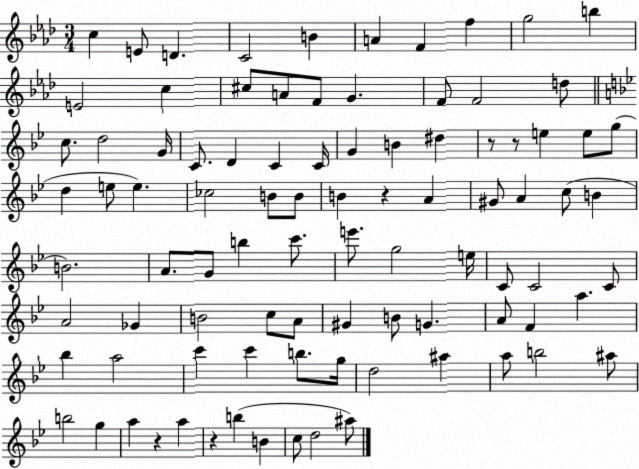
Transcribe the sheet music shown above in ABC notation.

X:1
T:
M:3/4
L:1/8
K:Ab
c2 =E =D3 | C4 =B2 | =A2 F2 f2 | g4 =b2 |
=E4 c2 | ^c =A F G3 | F F4 =d ||
K:Bb
c3/2 d4 G/2 | C3/2 D2 C2 C/2 | G2 =B2 ^d2 | z z =e2 =e (g |
d2 =e =e3) | _c4 =B =B | =B2 z2 A2 | ^G A2 (c =B2 |
=B6) | A3/2 G =b2 c'3/2 | =e'3/2 g4 =e/2 | C C4 C |
A4 _G2 | =B4 c A | ^G2 =B =G3 | A F2 a3 |
b2 a4 | c'2 c'2 =b3/2 g/2 | d4 ^a2 | a =b4 ^a |
=b4 g2 | a2 z2 a2 | z2 (=b2 =B2 | c d4 ^a) |]